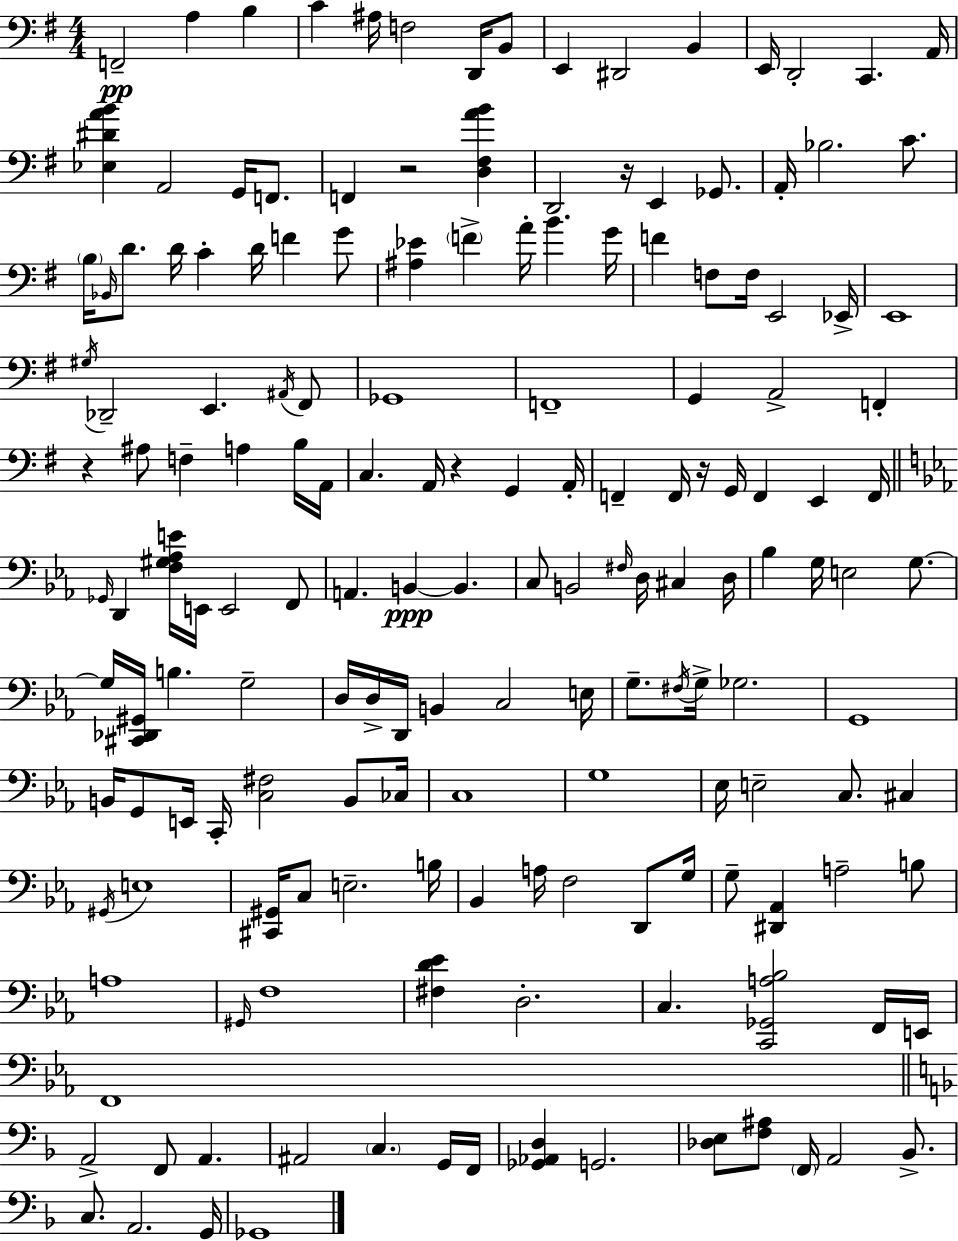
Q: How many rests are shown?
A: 5